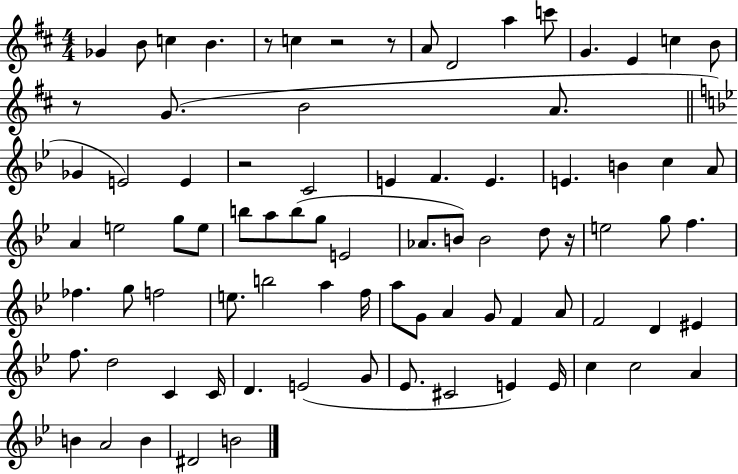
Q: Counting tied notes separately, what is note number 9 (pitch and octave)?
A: C6